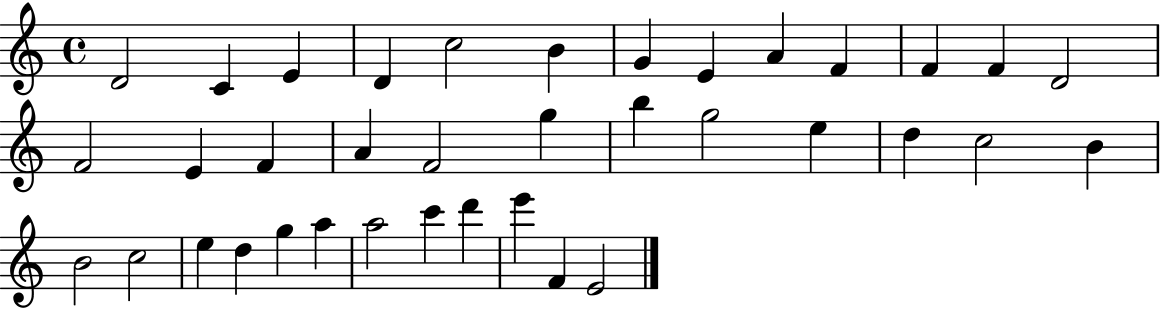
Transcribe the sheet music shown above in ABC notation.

X:1
T:
M:C
L:1/8
K:C
D4 C2 E2 | D2 c4 B2 | G2 E2 A2 F2 | F2 F2 D4 |
F4 E2 F2 | A2 F4 g2 | b2 g4 e2 | d2 c4 B2 |
B4 c4 | e2 d2 g2 a2 | a4 c'2 d'2 | e'2 F2 E4 |]